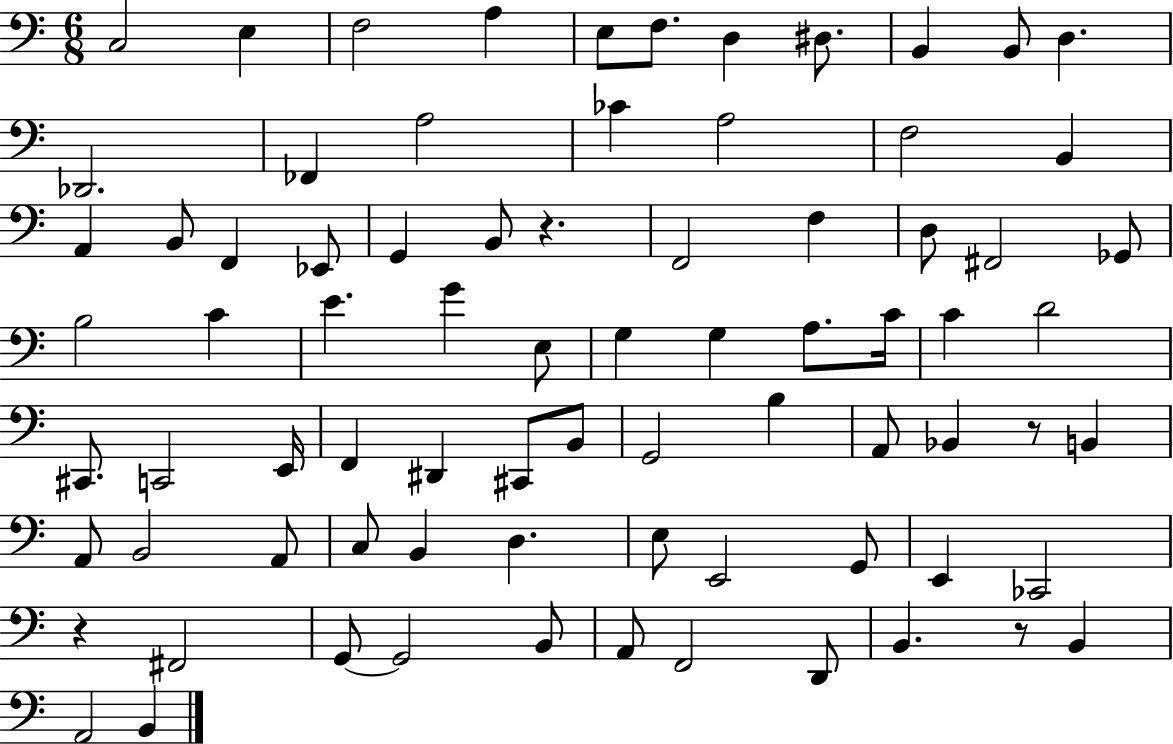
X:1
T:
M:6/8
L:1/8
K:C clef=bass
C,4 E,2 | F,4 A,2 | E, F,3/2 D,2 ^D,3/2 | B,,2 B,, D,3 |
_D,,6 | _F,,2 A,4 | _C2 A,4 | F,4 B,,2 |
A,,2 B,, F,,2 _E,, | G,,2 B,, z3 | F,,4 F,2 | D, ^F,,4 _G,, |
B,4 C2 | E3 G2 E, | G,2 G,2 A,3/2 C/2 | C2 D4 |
^C,,3/2 =C,,4 E,,/2 | F,,2 ^D,,2 ^C,, B,, | G,,4 B,2 | A,, _B,,2 z =B,,2 |
A,, B,,4 A,, | C, B,,2 D,3 | E, E,,4 G,, | E,,2 _C,,4 |
z2 ^F,,4 | G,,- G,,4 B,, | A,, F,,4 D,, | B,,3 z B,,2 |
A,,4 B,,2 |]